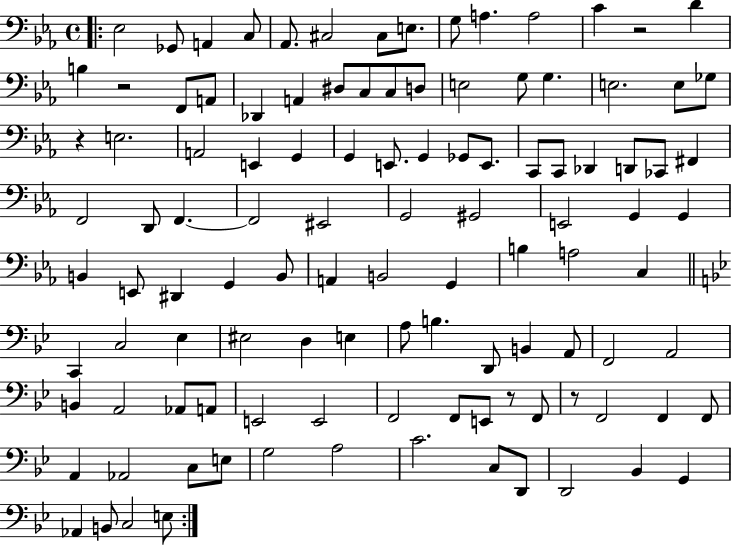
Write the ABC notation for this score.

X:1
T:
M:C
L:1/8
K:Eb clef=bass
|: E,4 _G,, =A,,2 C, | A,,3/2 ^C,4 ^C, =E,3/2 | G, =A,3 =A,4 | C2 z4 D2 |
=B,2 z4 F,, =A,, | _D,,2 =A,,2 ^D, C, C, =D, | =E,4 G, G,3 | =E,6 =E, _G, |
z2 =E,6 | =A,,4 =E,,2 G,,2 | G,,2 =E,,3/2 G,,2 _G,, =E,,3/2 | C,, C,, _D,,2 =D,, _C,, ^F,,2 |
F,,4 D,, F,,3- | F,,4 ^E,,4 | G,,4 ^G,,4 | =E,,4 G,,2 G,,2 |
=B,,2 =E,, ^D,,2 G,,2 =B,, | =A,,2 =B,,4 G,,2 | =B,2 =A,4 C,2 ||
K:Bb clef=bass
C,,2 C,4 E,2 | ^E,4 D,2 =E,2 | A, =B,3 D,, =B,,2 A,, | F,,4 A,,4 |
=B,,2 A,,4 _A,, =A,, | =E,,4 =E,,4 | F,,4 F,, =E,, z F,, | z F,,4 F,,2 F,, |
A,,2 _A,,4 C, =E, | G,4 A,4 | C6 C, D,, | D,,4 B,,2 G,,2 |
_A,,2 =B,, C,4 =E, :|